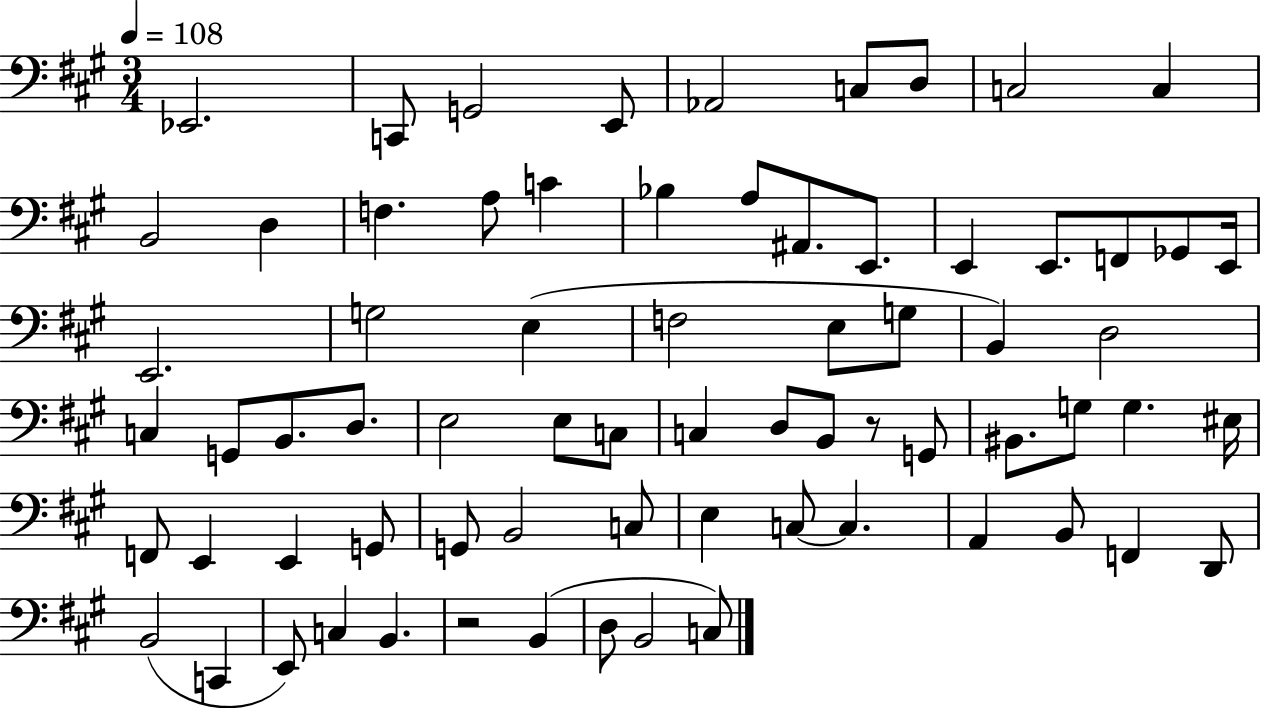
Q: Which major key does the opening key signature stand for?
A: A major